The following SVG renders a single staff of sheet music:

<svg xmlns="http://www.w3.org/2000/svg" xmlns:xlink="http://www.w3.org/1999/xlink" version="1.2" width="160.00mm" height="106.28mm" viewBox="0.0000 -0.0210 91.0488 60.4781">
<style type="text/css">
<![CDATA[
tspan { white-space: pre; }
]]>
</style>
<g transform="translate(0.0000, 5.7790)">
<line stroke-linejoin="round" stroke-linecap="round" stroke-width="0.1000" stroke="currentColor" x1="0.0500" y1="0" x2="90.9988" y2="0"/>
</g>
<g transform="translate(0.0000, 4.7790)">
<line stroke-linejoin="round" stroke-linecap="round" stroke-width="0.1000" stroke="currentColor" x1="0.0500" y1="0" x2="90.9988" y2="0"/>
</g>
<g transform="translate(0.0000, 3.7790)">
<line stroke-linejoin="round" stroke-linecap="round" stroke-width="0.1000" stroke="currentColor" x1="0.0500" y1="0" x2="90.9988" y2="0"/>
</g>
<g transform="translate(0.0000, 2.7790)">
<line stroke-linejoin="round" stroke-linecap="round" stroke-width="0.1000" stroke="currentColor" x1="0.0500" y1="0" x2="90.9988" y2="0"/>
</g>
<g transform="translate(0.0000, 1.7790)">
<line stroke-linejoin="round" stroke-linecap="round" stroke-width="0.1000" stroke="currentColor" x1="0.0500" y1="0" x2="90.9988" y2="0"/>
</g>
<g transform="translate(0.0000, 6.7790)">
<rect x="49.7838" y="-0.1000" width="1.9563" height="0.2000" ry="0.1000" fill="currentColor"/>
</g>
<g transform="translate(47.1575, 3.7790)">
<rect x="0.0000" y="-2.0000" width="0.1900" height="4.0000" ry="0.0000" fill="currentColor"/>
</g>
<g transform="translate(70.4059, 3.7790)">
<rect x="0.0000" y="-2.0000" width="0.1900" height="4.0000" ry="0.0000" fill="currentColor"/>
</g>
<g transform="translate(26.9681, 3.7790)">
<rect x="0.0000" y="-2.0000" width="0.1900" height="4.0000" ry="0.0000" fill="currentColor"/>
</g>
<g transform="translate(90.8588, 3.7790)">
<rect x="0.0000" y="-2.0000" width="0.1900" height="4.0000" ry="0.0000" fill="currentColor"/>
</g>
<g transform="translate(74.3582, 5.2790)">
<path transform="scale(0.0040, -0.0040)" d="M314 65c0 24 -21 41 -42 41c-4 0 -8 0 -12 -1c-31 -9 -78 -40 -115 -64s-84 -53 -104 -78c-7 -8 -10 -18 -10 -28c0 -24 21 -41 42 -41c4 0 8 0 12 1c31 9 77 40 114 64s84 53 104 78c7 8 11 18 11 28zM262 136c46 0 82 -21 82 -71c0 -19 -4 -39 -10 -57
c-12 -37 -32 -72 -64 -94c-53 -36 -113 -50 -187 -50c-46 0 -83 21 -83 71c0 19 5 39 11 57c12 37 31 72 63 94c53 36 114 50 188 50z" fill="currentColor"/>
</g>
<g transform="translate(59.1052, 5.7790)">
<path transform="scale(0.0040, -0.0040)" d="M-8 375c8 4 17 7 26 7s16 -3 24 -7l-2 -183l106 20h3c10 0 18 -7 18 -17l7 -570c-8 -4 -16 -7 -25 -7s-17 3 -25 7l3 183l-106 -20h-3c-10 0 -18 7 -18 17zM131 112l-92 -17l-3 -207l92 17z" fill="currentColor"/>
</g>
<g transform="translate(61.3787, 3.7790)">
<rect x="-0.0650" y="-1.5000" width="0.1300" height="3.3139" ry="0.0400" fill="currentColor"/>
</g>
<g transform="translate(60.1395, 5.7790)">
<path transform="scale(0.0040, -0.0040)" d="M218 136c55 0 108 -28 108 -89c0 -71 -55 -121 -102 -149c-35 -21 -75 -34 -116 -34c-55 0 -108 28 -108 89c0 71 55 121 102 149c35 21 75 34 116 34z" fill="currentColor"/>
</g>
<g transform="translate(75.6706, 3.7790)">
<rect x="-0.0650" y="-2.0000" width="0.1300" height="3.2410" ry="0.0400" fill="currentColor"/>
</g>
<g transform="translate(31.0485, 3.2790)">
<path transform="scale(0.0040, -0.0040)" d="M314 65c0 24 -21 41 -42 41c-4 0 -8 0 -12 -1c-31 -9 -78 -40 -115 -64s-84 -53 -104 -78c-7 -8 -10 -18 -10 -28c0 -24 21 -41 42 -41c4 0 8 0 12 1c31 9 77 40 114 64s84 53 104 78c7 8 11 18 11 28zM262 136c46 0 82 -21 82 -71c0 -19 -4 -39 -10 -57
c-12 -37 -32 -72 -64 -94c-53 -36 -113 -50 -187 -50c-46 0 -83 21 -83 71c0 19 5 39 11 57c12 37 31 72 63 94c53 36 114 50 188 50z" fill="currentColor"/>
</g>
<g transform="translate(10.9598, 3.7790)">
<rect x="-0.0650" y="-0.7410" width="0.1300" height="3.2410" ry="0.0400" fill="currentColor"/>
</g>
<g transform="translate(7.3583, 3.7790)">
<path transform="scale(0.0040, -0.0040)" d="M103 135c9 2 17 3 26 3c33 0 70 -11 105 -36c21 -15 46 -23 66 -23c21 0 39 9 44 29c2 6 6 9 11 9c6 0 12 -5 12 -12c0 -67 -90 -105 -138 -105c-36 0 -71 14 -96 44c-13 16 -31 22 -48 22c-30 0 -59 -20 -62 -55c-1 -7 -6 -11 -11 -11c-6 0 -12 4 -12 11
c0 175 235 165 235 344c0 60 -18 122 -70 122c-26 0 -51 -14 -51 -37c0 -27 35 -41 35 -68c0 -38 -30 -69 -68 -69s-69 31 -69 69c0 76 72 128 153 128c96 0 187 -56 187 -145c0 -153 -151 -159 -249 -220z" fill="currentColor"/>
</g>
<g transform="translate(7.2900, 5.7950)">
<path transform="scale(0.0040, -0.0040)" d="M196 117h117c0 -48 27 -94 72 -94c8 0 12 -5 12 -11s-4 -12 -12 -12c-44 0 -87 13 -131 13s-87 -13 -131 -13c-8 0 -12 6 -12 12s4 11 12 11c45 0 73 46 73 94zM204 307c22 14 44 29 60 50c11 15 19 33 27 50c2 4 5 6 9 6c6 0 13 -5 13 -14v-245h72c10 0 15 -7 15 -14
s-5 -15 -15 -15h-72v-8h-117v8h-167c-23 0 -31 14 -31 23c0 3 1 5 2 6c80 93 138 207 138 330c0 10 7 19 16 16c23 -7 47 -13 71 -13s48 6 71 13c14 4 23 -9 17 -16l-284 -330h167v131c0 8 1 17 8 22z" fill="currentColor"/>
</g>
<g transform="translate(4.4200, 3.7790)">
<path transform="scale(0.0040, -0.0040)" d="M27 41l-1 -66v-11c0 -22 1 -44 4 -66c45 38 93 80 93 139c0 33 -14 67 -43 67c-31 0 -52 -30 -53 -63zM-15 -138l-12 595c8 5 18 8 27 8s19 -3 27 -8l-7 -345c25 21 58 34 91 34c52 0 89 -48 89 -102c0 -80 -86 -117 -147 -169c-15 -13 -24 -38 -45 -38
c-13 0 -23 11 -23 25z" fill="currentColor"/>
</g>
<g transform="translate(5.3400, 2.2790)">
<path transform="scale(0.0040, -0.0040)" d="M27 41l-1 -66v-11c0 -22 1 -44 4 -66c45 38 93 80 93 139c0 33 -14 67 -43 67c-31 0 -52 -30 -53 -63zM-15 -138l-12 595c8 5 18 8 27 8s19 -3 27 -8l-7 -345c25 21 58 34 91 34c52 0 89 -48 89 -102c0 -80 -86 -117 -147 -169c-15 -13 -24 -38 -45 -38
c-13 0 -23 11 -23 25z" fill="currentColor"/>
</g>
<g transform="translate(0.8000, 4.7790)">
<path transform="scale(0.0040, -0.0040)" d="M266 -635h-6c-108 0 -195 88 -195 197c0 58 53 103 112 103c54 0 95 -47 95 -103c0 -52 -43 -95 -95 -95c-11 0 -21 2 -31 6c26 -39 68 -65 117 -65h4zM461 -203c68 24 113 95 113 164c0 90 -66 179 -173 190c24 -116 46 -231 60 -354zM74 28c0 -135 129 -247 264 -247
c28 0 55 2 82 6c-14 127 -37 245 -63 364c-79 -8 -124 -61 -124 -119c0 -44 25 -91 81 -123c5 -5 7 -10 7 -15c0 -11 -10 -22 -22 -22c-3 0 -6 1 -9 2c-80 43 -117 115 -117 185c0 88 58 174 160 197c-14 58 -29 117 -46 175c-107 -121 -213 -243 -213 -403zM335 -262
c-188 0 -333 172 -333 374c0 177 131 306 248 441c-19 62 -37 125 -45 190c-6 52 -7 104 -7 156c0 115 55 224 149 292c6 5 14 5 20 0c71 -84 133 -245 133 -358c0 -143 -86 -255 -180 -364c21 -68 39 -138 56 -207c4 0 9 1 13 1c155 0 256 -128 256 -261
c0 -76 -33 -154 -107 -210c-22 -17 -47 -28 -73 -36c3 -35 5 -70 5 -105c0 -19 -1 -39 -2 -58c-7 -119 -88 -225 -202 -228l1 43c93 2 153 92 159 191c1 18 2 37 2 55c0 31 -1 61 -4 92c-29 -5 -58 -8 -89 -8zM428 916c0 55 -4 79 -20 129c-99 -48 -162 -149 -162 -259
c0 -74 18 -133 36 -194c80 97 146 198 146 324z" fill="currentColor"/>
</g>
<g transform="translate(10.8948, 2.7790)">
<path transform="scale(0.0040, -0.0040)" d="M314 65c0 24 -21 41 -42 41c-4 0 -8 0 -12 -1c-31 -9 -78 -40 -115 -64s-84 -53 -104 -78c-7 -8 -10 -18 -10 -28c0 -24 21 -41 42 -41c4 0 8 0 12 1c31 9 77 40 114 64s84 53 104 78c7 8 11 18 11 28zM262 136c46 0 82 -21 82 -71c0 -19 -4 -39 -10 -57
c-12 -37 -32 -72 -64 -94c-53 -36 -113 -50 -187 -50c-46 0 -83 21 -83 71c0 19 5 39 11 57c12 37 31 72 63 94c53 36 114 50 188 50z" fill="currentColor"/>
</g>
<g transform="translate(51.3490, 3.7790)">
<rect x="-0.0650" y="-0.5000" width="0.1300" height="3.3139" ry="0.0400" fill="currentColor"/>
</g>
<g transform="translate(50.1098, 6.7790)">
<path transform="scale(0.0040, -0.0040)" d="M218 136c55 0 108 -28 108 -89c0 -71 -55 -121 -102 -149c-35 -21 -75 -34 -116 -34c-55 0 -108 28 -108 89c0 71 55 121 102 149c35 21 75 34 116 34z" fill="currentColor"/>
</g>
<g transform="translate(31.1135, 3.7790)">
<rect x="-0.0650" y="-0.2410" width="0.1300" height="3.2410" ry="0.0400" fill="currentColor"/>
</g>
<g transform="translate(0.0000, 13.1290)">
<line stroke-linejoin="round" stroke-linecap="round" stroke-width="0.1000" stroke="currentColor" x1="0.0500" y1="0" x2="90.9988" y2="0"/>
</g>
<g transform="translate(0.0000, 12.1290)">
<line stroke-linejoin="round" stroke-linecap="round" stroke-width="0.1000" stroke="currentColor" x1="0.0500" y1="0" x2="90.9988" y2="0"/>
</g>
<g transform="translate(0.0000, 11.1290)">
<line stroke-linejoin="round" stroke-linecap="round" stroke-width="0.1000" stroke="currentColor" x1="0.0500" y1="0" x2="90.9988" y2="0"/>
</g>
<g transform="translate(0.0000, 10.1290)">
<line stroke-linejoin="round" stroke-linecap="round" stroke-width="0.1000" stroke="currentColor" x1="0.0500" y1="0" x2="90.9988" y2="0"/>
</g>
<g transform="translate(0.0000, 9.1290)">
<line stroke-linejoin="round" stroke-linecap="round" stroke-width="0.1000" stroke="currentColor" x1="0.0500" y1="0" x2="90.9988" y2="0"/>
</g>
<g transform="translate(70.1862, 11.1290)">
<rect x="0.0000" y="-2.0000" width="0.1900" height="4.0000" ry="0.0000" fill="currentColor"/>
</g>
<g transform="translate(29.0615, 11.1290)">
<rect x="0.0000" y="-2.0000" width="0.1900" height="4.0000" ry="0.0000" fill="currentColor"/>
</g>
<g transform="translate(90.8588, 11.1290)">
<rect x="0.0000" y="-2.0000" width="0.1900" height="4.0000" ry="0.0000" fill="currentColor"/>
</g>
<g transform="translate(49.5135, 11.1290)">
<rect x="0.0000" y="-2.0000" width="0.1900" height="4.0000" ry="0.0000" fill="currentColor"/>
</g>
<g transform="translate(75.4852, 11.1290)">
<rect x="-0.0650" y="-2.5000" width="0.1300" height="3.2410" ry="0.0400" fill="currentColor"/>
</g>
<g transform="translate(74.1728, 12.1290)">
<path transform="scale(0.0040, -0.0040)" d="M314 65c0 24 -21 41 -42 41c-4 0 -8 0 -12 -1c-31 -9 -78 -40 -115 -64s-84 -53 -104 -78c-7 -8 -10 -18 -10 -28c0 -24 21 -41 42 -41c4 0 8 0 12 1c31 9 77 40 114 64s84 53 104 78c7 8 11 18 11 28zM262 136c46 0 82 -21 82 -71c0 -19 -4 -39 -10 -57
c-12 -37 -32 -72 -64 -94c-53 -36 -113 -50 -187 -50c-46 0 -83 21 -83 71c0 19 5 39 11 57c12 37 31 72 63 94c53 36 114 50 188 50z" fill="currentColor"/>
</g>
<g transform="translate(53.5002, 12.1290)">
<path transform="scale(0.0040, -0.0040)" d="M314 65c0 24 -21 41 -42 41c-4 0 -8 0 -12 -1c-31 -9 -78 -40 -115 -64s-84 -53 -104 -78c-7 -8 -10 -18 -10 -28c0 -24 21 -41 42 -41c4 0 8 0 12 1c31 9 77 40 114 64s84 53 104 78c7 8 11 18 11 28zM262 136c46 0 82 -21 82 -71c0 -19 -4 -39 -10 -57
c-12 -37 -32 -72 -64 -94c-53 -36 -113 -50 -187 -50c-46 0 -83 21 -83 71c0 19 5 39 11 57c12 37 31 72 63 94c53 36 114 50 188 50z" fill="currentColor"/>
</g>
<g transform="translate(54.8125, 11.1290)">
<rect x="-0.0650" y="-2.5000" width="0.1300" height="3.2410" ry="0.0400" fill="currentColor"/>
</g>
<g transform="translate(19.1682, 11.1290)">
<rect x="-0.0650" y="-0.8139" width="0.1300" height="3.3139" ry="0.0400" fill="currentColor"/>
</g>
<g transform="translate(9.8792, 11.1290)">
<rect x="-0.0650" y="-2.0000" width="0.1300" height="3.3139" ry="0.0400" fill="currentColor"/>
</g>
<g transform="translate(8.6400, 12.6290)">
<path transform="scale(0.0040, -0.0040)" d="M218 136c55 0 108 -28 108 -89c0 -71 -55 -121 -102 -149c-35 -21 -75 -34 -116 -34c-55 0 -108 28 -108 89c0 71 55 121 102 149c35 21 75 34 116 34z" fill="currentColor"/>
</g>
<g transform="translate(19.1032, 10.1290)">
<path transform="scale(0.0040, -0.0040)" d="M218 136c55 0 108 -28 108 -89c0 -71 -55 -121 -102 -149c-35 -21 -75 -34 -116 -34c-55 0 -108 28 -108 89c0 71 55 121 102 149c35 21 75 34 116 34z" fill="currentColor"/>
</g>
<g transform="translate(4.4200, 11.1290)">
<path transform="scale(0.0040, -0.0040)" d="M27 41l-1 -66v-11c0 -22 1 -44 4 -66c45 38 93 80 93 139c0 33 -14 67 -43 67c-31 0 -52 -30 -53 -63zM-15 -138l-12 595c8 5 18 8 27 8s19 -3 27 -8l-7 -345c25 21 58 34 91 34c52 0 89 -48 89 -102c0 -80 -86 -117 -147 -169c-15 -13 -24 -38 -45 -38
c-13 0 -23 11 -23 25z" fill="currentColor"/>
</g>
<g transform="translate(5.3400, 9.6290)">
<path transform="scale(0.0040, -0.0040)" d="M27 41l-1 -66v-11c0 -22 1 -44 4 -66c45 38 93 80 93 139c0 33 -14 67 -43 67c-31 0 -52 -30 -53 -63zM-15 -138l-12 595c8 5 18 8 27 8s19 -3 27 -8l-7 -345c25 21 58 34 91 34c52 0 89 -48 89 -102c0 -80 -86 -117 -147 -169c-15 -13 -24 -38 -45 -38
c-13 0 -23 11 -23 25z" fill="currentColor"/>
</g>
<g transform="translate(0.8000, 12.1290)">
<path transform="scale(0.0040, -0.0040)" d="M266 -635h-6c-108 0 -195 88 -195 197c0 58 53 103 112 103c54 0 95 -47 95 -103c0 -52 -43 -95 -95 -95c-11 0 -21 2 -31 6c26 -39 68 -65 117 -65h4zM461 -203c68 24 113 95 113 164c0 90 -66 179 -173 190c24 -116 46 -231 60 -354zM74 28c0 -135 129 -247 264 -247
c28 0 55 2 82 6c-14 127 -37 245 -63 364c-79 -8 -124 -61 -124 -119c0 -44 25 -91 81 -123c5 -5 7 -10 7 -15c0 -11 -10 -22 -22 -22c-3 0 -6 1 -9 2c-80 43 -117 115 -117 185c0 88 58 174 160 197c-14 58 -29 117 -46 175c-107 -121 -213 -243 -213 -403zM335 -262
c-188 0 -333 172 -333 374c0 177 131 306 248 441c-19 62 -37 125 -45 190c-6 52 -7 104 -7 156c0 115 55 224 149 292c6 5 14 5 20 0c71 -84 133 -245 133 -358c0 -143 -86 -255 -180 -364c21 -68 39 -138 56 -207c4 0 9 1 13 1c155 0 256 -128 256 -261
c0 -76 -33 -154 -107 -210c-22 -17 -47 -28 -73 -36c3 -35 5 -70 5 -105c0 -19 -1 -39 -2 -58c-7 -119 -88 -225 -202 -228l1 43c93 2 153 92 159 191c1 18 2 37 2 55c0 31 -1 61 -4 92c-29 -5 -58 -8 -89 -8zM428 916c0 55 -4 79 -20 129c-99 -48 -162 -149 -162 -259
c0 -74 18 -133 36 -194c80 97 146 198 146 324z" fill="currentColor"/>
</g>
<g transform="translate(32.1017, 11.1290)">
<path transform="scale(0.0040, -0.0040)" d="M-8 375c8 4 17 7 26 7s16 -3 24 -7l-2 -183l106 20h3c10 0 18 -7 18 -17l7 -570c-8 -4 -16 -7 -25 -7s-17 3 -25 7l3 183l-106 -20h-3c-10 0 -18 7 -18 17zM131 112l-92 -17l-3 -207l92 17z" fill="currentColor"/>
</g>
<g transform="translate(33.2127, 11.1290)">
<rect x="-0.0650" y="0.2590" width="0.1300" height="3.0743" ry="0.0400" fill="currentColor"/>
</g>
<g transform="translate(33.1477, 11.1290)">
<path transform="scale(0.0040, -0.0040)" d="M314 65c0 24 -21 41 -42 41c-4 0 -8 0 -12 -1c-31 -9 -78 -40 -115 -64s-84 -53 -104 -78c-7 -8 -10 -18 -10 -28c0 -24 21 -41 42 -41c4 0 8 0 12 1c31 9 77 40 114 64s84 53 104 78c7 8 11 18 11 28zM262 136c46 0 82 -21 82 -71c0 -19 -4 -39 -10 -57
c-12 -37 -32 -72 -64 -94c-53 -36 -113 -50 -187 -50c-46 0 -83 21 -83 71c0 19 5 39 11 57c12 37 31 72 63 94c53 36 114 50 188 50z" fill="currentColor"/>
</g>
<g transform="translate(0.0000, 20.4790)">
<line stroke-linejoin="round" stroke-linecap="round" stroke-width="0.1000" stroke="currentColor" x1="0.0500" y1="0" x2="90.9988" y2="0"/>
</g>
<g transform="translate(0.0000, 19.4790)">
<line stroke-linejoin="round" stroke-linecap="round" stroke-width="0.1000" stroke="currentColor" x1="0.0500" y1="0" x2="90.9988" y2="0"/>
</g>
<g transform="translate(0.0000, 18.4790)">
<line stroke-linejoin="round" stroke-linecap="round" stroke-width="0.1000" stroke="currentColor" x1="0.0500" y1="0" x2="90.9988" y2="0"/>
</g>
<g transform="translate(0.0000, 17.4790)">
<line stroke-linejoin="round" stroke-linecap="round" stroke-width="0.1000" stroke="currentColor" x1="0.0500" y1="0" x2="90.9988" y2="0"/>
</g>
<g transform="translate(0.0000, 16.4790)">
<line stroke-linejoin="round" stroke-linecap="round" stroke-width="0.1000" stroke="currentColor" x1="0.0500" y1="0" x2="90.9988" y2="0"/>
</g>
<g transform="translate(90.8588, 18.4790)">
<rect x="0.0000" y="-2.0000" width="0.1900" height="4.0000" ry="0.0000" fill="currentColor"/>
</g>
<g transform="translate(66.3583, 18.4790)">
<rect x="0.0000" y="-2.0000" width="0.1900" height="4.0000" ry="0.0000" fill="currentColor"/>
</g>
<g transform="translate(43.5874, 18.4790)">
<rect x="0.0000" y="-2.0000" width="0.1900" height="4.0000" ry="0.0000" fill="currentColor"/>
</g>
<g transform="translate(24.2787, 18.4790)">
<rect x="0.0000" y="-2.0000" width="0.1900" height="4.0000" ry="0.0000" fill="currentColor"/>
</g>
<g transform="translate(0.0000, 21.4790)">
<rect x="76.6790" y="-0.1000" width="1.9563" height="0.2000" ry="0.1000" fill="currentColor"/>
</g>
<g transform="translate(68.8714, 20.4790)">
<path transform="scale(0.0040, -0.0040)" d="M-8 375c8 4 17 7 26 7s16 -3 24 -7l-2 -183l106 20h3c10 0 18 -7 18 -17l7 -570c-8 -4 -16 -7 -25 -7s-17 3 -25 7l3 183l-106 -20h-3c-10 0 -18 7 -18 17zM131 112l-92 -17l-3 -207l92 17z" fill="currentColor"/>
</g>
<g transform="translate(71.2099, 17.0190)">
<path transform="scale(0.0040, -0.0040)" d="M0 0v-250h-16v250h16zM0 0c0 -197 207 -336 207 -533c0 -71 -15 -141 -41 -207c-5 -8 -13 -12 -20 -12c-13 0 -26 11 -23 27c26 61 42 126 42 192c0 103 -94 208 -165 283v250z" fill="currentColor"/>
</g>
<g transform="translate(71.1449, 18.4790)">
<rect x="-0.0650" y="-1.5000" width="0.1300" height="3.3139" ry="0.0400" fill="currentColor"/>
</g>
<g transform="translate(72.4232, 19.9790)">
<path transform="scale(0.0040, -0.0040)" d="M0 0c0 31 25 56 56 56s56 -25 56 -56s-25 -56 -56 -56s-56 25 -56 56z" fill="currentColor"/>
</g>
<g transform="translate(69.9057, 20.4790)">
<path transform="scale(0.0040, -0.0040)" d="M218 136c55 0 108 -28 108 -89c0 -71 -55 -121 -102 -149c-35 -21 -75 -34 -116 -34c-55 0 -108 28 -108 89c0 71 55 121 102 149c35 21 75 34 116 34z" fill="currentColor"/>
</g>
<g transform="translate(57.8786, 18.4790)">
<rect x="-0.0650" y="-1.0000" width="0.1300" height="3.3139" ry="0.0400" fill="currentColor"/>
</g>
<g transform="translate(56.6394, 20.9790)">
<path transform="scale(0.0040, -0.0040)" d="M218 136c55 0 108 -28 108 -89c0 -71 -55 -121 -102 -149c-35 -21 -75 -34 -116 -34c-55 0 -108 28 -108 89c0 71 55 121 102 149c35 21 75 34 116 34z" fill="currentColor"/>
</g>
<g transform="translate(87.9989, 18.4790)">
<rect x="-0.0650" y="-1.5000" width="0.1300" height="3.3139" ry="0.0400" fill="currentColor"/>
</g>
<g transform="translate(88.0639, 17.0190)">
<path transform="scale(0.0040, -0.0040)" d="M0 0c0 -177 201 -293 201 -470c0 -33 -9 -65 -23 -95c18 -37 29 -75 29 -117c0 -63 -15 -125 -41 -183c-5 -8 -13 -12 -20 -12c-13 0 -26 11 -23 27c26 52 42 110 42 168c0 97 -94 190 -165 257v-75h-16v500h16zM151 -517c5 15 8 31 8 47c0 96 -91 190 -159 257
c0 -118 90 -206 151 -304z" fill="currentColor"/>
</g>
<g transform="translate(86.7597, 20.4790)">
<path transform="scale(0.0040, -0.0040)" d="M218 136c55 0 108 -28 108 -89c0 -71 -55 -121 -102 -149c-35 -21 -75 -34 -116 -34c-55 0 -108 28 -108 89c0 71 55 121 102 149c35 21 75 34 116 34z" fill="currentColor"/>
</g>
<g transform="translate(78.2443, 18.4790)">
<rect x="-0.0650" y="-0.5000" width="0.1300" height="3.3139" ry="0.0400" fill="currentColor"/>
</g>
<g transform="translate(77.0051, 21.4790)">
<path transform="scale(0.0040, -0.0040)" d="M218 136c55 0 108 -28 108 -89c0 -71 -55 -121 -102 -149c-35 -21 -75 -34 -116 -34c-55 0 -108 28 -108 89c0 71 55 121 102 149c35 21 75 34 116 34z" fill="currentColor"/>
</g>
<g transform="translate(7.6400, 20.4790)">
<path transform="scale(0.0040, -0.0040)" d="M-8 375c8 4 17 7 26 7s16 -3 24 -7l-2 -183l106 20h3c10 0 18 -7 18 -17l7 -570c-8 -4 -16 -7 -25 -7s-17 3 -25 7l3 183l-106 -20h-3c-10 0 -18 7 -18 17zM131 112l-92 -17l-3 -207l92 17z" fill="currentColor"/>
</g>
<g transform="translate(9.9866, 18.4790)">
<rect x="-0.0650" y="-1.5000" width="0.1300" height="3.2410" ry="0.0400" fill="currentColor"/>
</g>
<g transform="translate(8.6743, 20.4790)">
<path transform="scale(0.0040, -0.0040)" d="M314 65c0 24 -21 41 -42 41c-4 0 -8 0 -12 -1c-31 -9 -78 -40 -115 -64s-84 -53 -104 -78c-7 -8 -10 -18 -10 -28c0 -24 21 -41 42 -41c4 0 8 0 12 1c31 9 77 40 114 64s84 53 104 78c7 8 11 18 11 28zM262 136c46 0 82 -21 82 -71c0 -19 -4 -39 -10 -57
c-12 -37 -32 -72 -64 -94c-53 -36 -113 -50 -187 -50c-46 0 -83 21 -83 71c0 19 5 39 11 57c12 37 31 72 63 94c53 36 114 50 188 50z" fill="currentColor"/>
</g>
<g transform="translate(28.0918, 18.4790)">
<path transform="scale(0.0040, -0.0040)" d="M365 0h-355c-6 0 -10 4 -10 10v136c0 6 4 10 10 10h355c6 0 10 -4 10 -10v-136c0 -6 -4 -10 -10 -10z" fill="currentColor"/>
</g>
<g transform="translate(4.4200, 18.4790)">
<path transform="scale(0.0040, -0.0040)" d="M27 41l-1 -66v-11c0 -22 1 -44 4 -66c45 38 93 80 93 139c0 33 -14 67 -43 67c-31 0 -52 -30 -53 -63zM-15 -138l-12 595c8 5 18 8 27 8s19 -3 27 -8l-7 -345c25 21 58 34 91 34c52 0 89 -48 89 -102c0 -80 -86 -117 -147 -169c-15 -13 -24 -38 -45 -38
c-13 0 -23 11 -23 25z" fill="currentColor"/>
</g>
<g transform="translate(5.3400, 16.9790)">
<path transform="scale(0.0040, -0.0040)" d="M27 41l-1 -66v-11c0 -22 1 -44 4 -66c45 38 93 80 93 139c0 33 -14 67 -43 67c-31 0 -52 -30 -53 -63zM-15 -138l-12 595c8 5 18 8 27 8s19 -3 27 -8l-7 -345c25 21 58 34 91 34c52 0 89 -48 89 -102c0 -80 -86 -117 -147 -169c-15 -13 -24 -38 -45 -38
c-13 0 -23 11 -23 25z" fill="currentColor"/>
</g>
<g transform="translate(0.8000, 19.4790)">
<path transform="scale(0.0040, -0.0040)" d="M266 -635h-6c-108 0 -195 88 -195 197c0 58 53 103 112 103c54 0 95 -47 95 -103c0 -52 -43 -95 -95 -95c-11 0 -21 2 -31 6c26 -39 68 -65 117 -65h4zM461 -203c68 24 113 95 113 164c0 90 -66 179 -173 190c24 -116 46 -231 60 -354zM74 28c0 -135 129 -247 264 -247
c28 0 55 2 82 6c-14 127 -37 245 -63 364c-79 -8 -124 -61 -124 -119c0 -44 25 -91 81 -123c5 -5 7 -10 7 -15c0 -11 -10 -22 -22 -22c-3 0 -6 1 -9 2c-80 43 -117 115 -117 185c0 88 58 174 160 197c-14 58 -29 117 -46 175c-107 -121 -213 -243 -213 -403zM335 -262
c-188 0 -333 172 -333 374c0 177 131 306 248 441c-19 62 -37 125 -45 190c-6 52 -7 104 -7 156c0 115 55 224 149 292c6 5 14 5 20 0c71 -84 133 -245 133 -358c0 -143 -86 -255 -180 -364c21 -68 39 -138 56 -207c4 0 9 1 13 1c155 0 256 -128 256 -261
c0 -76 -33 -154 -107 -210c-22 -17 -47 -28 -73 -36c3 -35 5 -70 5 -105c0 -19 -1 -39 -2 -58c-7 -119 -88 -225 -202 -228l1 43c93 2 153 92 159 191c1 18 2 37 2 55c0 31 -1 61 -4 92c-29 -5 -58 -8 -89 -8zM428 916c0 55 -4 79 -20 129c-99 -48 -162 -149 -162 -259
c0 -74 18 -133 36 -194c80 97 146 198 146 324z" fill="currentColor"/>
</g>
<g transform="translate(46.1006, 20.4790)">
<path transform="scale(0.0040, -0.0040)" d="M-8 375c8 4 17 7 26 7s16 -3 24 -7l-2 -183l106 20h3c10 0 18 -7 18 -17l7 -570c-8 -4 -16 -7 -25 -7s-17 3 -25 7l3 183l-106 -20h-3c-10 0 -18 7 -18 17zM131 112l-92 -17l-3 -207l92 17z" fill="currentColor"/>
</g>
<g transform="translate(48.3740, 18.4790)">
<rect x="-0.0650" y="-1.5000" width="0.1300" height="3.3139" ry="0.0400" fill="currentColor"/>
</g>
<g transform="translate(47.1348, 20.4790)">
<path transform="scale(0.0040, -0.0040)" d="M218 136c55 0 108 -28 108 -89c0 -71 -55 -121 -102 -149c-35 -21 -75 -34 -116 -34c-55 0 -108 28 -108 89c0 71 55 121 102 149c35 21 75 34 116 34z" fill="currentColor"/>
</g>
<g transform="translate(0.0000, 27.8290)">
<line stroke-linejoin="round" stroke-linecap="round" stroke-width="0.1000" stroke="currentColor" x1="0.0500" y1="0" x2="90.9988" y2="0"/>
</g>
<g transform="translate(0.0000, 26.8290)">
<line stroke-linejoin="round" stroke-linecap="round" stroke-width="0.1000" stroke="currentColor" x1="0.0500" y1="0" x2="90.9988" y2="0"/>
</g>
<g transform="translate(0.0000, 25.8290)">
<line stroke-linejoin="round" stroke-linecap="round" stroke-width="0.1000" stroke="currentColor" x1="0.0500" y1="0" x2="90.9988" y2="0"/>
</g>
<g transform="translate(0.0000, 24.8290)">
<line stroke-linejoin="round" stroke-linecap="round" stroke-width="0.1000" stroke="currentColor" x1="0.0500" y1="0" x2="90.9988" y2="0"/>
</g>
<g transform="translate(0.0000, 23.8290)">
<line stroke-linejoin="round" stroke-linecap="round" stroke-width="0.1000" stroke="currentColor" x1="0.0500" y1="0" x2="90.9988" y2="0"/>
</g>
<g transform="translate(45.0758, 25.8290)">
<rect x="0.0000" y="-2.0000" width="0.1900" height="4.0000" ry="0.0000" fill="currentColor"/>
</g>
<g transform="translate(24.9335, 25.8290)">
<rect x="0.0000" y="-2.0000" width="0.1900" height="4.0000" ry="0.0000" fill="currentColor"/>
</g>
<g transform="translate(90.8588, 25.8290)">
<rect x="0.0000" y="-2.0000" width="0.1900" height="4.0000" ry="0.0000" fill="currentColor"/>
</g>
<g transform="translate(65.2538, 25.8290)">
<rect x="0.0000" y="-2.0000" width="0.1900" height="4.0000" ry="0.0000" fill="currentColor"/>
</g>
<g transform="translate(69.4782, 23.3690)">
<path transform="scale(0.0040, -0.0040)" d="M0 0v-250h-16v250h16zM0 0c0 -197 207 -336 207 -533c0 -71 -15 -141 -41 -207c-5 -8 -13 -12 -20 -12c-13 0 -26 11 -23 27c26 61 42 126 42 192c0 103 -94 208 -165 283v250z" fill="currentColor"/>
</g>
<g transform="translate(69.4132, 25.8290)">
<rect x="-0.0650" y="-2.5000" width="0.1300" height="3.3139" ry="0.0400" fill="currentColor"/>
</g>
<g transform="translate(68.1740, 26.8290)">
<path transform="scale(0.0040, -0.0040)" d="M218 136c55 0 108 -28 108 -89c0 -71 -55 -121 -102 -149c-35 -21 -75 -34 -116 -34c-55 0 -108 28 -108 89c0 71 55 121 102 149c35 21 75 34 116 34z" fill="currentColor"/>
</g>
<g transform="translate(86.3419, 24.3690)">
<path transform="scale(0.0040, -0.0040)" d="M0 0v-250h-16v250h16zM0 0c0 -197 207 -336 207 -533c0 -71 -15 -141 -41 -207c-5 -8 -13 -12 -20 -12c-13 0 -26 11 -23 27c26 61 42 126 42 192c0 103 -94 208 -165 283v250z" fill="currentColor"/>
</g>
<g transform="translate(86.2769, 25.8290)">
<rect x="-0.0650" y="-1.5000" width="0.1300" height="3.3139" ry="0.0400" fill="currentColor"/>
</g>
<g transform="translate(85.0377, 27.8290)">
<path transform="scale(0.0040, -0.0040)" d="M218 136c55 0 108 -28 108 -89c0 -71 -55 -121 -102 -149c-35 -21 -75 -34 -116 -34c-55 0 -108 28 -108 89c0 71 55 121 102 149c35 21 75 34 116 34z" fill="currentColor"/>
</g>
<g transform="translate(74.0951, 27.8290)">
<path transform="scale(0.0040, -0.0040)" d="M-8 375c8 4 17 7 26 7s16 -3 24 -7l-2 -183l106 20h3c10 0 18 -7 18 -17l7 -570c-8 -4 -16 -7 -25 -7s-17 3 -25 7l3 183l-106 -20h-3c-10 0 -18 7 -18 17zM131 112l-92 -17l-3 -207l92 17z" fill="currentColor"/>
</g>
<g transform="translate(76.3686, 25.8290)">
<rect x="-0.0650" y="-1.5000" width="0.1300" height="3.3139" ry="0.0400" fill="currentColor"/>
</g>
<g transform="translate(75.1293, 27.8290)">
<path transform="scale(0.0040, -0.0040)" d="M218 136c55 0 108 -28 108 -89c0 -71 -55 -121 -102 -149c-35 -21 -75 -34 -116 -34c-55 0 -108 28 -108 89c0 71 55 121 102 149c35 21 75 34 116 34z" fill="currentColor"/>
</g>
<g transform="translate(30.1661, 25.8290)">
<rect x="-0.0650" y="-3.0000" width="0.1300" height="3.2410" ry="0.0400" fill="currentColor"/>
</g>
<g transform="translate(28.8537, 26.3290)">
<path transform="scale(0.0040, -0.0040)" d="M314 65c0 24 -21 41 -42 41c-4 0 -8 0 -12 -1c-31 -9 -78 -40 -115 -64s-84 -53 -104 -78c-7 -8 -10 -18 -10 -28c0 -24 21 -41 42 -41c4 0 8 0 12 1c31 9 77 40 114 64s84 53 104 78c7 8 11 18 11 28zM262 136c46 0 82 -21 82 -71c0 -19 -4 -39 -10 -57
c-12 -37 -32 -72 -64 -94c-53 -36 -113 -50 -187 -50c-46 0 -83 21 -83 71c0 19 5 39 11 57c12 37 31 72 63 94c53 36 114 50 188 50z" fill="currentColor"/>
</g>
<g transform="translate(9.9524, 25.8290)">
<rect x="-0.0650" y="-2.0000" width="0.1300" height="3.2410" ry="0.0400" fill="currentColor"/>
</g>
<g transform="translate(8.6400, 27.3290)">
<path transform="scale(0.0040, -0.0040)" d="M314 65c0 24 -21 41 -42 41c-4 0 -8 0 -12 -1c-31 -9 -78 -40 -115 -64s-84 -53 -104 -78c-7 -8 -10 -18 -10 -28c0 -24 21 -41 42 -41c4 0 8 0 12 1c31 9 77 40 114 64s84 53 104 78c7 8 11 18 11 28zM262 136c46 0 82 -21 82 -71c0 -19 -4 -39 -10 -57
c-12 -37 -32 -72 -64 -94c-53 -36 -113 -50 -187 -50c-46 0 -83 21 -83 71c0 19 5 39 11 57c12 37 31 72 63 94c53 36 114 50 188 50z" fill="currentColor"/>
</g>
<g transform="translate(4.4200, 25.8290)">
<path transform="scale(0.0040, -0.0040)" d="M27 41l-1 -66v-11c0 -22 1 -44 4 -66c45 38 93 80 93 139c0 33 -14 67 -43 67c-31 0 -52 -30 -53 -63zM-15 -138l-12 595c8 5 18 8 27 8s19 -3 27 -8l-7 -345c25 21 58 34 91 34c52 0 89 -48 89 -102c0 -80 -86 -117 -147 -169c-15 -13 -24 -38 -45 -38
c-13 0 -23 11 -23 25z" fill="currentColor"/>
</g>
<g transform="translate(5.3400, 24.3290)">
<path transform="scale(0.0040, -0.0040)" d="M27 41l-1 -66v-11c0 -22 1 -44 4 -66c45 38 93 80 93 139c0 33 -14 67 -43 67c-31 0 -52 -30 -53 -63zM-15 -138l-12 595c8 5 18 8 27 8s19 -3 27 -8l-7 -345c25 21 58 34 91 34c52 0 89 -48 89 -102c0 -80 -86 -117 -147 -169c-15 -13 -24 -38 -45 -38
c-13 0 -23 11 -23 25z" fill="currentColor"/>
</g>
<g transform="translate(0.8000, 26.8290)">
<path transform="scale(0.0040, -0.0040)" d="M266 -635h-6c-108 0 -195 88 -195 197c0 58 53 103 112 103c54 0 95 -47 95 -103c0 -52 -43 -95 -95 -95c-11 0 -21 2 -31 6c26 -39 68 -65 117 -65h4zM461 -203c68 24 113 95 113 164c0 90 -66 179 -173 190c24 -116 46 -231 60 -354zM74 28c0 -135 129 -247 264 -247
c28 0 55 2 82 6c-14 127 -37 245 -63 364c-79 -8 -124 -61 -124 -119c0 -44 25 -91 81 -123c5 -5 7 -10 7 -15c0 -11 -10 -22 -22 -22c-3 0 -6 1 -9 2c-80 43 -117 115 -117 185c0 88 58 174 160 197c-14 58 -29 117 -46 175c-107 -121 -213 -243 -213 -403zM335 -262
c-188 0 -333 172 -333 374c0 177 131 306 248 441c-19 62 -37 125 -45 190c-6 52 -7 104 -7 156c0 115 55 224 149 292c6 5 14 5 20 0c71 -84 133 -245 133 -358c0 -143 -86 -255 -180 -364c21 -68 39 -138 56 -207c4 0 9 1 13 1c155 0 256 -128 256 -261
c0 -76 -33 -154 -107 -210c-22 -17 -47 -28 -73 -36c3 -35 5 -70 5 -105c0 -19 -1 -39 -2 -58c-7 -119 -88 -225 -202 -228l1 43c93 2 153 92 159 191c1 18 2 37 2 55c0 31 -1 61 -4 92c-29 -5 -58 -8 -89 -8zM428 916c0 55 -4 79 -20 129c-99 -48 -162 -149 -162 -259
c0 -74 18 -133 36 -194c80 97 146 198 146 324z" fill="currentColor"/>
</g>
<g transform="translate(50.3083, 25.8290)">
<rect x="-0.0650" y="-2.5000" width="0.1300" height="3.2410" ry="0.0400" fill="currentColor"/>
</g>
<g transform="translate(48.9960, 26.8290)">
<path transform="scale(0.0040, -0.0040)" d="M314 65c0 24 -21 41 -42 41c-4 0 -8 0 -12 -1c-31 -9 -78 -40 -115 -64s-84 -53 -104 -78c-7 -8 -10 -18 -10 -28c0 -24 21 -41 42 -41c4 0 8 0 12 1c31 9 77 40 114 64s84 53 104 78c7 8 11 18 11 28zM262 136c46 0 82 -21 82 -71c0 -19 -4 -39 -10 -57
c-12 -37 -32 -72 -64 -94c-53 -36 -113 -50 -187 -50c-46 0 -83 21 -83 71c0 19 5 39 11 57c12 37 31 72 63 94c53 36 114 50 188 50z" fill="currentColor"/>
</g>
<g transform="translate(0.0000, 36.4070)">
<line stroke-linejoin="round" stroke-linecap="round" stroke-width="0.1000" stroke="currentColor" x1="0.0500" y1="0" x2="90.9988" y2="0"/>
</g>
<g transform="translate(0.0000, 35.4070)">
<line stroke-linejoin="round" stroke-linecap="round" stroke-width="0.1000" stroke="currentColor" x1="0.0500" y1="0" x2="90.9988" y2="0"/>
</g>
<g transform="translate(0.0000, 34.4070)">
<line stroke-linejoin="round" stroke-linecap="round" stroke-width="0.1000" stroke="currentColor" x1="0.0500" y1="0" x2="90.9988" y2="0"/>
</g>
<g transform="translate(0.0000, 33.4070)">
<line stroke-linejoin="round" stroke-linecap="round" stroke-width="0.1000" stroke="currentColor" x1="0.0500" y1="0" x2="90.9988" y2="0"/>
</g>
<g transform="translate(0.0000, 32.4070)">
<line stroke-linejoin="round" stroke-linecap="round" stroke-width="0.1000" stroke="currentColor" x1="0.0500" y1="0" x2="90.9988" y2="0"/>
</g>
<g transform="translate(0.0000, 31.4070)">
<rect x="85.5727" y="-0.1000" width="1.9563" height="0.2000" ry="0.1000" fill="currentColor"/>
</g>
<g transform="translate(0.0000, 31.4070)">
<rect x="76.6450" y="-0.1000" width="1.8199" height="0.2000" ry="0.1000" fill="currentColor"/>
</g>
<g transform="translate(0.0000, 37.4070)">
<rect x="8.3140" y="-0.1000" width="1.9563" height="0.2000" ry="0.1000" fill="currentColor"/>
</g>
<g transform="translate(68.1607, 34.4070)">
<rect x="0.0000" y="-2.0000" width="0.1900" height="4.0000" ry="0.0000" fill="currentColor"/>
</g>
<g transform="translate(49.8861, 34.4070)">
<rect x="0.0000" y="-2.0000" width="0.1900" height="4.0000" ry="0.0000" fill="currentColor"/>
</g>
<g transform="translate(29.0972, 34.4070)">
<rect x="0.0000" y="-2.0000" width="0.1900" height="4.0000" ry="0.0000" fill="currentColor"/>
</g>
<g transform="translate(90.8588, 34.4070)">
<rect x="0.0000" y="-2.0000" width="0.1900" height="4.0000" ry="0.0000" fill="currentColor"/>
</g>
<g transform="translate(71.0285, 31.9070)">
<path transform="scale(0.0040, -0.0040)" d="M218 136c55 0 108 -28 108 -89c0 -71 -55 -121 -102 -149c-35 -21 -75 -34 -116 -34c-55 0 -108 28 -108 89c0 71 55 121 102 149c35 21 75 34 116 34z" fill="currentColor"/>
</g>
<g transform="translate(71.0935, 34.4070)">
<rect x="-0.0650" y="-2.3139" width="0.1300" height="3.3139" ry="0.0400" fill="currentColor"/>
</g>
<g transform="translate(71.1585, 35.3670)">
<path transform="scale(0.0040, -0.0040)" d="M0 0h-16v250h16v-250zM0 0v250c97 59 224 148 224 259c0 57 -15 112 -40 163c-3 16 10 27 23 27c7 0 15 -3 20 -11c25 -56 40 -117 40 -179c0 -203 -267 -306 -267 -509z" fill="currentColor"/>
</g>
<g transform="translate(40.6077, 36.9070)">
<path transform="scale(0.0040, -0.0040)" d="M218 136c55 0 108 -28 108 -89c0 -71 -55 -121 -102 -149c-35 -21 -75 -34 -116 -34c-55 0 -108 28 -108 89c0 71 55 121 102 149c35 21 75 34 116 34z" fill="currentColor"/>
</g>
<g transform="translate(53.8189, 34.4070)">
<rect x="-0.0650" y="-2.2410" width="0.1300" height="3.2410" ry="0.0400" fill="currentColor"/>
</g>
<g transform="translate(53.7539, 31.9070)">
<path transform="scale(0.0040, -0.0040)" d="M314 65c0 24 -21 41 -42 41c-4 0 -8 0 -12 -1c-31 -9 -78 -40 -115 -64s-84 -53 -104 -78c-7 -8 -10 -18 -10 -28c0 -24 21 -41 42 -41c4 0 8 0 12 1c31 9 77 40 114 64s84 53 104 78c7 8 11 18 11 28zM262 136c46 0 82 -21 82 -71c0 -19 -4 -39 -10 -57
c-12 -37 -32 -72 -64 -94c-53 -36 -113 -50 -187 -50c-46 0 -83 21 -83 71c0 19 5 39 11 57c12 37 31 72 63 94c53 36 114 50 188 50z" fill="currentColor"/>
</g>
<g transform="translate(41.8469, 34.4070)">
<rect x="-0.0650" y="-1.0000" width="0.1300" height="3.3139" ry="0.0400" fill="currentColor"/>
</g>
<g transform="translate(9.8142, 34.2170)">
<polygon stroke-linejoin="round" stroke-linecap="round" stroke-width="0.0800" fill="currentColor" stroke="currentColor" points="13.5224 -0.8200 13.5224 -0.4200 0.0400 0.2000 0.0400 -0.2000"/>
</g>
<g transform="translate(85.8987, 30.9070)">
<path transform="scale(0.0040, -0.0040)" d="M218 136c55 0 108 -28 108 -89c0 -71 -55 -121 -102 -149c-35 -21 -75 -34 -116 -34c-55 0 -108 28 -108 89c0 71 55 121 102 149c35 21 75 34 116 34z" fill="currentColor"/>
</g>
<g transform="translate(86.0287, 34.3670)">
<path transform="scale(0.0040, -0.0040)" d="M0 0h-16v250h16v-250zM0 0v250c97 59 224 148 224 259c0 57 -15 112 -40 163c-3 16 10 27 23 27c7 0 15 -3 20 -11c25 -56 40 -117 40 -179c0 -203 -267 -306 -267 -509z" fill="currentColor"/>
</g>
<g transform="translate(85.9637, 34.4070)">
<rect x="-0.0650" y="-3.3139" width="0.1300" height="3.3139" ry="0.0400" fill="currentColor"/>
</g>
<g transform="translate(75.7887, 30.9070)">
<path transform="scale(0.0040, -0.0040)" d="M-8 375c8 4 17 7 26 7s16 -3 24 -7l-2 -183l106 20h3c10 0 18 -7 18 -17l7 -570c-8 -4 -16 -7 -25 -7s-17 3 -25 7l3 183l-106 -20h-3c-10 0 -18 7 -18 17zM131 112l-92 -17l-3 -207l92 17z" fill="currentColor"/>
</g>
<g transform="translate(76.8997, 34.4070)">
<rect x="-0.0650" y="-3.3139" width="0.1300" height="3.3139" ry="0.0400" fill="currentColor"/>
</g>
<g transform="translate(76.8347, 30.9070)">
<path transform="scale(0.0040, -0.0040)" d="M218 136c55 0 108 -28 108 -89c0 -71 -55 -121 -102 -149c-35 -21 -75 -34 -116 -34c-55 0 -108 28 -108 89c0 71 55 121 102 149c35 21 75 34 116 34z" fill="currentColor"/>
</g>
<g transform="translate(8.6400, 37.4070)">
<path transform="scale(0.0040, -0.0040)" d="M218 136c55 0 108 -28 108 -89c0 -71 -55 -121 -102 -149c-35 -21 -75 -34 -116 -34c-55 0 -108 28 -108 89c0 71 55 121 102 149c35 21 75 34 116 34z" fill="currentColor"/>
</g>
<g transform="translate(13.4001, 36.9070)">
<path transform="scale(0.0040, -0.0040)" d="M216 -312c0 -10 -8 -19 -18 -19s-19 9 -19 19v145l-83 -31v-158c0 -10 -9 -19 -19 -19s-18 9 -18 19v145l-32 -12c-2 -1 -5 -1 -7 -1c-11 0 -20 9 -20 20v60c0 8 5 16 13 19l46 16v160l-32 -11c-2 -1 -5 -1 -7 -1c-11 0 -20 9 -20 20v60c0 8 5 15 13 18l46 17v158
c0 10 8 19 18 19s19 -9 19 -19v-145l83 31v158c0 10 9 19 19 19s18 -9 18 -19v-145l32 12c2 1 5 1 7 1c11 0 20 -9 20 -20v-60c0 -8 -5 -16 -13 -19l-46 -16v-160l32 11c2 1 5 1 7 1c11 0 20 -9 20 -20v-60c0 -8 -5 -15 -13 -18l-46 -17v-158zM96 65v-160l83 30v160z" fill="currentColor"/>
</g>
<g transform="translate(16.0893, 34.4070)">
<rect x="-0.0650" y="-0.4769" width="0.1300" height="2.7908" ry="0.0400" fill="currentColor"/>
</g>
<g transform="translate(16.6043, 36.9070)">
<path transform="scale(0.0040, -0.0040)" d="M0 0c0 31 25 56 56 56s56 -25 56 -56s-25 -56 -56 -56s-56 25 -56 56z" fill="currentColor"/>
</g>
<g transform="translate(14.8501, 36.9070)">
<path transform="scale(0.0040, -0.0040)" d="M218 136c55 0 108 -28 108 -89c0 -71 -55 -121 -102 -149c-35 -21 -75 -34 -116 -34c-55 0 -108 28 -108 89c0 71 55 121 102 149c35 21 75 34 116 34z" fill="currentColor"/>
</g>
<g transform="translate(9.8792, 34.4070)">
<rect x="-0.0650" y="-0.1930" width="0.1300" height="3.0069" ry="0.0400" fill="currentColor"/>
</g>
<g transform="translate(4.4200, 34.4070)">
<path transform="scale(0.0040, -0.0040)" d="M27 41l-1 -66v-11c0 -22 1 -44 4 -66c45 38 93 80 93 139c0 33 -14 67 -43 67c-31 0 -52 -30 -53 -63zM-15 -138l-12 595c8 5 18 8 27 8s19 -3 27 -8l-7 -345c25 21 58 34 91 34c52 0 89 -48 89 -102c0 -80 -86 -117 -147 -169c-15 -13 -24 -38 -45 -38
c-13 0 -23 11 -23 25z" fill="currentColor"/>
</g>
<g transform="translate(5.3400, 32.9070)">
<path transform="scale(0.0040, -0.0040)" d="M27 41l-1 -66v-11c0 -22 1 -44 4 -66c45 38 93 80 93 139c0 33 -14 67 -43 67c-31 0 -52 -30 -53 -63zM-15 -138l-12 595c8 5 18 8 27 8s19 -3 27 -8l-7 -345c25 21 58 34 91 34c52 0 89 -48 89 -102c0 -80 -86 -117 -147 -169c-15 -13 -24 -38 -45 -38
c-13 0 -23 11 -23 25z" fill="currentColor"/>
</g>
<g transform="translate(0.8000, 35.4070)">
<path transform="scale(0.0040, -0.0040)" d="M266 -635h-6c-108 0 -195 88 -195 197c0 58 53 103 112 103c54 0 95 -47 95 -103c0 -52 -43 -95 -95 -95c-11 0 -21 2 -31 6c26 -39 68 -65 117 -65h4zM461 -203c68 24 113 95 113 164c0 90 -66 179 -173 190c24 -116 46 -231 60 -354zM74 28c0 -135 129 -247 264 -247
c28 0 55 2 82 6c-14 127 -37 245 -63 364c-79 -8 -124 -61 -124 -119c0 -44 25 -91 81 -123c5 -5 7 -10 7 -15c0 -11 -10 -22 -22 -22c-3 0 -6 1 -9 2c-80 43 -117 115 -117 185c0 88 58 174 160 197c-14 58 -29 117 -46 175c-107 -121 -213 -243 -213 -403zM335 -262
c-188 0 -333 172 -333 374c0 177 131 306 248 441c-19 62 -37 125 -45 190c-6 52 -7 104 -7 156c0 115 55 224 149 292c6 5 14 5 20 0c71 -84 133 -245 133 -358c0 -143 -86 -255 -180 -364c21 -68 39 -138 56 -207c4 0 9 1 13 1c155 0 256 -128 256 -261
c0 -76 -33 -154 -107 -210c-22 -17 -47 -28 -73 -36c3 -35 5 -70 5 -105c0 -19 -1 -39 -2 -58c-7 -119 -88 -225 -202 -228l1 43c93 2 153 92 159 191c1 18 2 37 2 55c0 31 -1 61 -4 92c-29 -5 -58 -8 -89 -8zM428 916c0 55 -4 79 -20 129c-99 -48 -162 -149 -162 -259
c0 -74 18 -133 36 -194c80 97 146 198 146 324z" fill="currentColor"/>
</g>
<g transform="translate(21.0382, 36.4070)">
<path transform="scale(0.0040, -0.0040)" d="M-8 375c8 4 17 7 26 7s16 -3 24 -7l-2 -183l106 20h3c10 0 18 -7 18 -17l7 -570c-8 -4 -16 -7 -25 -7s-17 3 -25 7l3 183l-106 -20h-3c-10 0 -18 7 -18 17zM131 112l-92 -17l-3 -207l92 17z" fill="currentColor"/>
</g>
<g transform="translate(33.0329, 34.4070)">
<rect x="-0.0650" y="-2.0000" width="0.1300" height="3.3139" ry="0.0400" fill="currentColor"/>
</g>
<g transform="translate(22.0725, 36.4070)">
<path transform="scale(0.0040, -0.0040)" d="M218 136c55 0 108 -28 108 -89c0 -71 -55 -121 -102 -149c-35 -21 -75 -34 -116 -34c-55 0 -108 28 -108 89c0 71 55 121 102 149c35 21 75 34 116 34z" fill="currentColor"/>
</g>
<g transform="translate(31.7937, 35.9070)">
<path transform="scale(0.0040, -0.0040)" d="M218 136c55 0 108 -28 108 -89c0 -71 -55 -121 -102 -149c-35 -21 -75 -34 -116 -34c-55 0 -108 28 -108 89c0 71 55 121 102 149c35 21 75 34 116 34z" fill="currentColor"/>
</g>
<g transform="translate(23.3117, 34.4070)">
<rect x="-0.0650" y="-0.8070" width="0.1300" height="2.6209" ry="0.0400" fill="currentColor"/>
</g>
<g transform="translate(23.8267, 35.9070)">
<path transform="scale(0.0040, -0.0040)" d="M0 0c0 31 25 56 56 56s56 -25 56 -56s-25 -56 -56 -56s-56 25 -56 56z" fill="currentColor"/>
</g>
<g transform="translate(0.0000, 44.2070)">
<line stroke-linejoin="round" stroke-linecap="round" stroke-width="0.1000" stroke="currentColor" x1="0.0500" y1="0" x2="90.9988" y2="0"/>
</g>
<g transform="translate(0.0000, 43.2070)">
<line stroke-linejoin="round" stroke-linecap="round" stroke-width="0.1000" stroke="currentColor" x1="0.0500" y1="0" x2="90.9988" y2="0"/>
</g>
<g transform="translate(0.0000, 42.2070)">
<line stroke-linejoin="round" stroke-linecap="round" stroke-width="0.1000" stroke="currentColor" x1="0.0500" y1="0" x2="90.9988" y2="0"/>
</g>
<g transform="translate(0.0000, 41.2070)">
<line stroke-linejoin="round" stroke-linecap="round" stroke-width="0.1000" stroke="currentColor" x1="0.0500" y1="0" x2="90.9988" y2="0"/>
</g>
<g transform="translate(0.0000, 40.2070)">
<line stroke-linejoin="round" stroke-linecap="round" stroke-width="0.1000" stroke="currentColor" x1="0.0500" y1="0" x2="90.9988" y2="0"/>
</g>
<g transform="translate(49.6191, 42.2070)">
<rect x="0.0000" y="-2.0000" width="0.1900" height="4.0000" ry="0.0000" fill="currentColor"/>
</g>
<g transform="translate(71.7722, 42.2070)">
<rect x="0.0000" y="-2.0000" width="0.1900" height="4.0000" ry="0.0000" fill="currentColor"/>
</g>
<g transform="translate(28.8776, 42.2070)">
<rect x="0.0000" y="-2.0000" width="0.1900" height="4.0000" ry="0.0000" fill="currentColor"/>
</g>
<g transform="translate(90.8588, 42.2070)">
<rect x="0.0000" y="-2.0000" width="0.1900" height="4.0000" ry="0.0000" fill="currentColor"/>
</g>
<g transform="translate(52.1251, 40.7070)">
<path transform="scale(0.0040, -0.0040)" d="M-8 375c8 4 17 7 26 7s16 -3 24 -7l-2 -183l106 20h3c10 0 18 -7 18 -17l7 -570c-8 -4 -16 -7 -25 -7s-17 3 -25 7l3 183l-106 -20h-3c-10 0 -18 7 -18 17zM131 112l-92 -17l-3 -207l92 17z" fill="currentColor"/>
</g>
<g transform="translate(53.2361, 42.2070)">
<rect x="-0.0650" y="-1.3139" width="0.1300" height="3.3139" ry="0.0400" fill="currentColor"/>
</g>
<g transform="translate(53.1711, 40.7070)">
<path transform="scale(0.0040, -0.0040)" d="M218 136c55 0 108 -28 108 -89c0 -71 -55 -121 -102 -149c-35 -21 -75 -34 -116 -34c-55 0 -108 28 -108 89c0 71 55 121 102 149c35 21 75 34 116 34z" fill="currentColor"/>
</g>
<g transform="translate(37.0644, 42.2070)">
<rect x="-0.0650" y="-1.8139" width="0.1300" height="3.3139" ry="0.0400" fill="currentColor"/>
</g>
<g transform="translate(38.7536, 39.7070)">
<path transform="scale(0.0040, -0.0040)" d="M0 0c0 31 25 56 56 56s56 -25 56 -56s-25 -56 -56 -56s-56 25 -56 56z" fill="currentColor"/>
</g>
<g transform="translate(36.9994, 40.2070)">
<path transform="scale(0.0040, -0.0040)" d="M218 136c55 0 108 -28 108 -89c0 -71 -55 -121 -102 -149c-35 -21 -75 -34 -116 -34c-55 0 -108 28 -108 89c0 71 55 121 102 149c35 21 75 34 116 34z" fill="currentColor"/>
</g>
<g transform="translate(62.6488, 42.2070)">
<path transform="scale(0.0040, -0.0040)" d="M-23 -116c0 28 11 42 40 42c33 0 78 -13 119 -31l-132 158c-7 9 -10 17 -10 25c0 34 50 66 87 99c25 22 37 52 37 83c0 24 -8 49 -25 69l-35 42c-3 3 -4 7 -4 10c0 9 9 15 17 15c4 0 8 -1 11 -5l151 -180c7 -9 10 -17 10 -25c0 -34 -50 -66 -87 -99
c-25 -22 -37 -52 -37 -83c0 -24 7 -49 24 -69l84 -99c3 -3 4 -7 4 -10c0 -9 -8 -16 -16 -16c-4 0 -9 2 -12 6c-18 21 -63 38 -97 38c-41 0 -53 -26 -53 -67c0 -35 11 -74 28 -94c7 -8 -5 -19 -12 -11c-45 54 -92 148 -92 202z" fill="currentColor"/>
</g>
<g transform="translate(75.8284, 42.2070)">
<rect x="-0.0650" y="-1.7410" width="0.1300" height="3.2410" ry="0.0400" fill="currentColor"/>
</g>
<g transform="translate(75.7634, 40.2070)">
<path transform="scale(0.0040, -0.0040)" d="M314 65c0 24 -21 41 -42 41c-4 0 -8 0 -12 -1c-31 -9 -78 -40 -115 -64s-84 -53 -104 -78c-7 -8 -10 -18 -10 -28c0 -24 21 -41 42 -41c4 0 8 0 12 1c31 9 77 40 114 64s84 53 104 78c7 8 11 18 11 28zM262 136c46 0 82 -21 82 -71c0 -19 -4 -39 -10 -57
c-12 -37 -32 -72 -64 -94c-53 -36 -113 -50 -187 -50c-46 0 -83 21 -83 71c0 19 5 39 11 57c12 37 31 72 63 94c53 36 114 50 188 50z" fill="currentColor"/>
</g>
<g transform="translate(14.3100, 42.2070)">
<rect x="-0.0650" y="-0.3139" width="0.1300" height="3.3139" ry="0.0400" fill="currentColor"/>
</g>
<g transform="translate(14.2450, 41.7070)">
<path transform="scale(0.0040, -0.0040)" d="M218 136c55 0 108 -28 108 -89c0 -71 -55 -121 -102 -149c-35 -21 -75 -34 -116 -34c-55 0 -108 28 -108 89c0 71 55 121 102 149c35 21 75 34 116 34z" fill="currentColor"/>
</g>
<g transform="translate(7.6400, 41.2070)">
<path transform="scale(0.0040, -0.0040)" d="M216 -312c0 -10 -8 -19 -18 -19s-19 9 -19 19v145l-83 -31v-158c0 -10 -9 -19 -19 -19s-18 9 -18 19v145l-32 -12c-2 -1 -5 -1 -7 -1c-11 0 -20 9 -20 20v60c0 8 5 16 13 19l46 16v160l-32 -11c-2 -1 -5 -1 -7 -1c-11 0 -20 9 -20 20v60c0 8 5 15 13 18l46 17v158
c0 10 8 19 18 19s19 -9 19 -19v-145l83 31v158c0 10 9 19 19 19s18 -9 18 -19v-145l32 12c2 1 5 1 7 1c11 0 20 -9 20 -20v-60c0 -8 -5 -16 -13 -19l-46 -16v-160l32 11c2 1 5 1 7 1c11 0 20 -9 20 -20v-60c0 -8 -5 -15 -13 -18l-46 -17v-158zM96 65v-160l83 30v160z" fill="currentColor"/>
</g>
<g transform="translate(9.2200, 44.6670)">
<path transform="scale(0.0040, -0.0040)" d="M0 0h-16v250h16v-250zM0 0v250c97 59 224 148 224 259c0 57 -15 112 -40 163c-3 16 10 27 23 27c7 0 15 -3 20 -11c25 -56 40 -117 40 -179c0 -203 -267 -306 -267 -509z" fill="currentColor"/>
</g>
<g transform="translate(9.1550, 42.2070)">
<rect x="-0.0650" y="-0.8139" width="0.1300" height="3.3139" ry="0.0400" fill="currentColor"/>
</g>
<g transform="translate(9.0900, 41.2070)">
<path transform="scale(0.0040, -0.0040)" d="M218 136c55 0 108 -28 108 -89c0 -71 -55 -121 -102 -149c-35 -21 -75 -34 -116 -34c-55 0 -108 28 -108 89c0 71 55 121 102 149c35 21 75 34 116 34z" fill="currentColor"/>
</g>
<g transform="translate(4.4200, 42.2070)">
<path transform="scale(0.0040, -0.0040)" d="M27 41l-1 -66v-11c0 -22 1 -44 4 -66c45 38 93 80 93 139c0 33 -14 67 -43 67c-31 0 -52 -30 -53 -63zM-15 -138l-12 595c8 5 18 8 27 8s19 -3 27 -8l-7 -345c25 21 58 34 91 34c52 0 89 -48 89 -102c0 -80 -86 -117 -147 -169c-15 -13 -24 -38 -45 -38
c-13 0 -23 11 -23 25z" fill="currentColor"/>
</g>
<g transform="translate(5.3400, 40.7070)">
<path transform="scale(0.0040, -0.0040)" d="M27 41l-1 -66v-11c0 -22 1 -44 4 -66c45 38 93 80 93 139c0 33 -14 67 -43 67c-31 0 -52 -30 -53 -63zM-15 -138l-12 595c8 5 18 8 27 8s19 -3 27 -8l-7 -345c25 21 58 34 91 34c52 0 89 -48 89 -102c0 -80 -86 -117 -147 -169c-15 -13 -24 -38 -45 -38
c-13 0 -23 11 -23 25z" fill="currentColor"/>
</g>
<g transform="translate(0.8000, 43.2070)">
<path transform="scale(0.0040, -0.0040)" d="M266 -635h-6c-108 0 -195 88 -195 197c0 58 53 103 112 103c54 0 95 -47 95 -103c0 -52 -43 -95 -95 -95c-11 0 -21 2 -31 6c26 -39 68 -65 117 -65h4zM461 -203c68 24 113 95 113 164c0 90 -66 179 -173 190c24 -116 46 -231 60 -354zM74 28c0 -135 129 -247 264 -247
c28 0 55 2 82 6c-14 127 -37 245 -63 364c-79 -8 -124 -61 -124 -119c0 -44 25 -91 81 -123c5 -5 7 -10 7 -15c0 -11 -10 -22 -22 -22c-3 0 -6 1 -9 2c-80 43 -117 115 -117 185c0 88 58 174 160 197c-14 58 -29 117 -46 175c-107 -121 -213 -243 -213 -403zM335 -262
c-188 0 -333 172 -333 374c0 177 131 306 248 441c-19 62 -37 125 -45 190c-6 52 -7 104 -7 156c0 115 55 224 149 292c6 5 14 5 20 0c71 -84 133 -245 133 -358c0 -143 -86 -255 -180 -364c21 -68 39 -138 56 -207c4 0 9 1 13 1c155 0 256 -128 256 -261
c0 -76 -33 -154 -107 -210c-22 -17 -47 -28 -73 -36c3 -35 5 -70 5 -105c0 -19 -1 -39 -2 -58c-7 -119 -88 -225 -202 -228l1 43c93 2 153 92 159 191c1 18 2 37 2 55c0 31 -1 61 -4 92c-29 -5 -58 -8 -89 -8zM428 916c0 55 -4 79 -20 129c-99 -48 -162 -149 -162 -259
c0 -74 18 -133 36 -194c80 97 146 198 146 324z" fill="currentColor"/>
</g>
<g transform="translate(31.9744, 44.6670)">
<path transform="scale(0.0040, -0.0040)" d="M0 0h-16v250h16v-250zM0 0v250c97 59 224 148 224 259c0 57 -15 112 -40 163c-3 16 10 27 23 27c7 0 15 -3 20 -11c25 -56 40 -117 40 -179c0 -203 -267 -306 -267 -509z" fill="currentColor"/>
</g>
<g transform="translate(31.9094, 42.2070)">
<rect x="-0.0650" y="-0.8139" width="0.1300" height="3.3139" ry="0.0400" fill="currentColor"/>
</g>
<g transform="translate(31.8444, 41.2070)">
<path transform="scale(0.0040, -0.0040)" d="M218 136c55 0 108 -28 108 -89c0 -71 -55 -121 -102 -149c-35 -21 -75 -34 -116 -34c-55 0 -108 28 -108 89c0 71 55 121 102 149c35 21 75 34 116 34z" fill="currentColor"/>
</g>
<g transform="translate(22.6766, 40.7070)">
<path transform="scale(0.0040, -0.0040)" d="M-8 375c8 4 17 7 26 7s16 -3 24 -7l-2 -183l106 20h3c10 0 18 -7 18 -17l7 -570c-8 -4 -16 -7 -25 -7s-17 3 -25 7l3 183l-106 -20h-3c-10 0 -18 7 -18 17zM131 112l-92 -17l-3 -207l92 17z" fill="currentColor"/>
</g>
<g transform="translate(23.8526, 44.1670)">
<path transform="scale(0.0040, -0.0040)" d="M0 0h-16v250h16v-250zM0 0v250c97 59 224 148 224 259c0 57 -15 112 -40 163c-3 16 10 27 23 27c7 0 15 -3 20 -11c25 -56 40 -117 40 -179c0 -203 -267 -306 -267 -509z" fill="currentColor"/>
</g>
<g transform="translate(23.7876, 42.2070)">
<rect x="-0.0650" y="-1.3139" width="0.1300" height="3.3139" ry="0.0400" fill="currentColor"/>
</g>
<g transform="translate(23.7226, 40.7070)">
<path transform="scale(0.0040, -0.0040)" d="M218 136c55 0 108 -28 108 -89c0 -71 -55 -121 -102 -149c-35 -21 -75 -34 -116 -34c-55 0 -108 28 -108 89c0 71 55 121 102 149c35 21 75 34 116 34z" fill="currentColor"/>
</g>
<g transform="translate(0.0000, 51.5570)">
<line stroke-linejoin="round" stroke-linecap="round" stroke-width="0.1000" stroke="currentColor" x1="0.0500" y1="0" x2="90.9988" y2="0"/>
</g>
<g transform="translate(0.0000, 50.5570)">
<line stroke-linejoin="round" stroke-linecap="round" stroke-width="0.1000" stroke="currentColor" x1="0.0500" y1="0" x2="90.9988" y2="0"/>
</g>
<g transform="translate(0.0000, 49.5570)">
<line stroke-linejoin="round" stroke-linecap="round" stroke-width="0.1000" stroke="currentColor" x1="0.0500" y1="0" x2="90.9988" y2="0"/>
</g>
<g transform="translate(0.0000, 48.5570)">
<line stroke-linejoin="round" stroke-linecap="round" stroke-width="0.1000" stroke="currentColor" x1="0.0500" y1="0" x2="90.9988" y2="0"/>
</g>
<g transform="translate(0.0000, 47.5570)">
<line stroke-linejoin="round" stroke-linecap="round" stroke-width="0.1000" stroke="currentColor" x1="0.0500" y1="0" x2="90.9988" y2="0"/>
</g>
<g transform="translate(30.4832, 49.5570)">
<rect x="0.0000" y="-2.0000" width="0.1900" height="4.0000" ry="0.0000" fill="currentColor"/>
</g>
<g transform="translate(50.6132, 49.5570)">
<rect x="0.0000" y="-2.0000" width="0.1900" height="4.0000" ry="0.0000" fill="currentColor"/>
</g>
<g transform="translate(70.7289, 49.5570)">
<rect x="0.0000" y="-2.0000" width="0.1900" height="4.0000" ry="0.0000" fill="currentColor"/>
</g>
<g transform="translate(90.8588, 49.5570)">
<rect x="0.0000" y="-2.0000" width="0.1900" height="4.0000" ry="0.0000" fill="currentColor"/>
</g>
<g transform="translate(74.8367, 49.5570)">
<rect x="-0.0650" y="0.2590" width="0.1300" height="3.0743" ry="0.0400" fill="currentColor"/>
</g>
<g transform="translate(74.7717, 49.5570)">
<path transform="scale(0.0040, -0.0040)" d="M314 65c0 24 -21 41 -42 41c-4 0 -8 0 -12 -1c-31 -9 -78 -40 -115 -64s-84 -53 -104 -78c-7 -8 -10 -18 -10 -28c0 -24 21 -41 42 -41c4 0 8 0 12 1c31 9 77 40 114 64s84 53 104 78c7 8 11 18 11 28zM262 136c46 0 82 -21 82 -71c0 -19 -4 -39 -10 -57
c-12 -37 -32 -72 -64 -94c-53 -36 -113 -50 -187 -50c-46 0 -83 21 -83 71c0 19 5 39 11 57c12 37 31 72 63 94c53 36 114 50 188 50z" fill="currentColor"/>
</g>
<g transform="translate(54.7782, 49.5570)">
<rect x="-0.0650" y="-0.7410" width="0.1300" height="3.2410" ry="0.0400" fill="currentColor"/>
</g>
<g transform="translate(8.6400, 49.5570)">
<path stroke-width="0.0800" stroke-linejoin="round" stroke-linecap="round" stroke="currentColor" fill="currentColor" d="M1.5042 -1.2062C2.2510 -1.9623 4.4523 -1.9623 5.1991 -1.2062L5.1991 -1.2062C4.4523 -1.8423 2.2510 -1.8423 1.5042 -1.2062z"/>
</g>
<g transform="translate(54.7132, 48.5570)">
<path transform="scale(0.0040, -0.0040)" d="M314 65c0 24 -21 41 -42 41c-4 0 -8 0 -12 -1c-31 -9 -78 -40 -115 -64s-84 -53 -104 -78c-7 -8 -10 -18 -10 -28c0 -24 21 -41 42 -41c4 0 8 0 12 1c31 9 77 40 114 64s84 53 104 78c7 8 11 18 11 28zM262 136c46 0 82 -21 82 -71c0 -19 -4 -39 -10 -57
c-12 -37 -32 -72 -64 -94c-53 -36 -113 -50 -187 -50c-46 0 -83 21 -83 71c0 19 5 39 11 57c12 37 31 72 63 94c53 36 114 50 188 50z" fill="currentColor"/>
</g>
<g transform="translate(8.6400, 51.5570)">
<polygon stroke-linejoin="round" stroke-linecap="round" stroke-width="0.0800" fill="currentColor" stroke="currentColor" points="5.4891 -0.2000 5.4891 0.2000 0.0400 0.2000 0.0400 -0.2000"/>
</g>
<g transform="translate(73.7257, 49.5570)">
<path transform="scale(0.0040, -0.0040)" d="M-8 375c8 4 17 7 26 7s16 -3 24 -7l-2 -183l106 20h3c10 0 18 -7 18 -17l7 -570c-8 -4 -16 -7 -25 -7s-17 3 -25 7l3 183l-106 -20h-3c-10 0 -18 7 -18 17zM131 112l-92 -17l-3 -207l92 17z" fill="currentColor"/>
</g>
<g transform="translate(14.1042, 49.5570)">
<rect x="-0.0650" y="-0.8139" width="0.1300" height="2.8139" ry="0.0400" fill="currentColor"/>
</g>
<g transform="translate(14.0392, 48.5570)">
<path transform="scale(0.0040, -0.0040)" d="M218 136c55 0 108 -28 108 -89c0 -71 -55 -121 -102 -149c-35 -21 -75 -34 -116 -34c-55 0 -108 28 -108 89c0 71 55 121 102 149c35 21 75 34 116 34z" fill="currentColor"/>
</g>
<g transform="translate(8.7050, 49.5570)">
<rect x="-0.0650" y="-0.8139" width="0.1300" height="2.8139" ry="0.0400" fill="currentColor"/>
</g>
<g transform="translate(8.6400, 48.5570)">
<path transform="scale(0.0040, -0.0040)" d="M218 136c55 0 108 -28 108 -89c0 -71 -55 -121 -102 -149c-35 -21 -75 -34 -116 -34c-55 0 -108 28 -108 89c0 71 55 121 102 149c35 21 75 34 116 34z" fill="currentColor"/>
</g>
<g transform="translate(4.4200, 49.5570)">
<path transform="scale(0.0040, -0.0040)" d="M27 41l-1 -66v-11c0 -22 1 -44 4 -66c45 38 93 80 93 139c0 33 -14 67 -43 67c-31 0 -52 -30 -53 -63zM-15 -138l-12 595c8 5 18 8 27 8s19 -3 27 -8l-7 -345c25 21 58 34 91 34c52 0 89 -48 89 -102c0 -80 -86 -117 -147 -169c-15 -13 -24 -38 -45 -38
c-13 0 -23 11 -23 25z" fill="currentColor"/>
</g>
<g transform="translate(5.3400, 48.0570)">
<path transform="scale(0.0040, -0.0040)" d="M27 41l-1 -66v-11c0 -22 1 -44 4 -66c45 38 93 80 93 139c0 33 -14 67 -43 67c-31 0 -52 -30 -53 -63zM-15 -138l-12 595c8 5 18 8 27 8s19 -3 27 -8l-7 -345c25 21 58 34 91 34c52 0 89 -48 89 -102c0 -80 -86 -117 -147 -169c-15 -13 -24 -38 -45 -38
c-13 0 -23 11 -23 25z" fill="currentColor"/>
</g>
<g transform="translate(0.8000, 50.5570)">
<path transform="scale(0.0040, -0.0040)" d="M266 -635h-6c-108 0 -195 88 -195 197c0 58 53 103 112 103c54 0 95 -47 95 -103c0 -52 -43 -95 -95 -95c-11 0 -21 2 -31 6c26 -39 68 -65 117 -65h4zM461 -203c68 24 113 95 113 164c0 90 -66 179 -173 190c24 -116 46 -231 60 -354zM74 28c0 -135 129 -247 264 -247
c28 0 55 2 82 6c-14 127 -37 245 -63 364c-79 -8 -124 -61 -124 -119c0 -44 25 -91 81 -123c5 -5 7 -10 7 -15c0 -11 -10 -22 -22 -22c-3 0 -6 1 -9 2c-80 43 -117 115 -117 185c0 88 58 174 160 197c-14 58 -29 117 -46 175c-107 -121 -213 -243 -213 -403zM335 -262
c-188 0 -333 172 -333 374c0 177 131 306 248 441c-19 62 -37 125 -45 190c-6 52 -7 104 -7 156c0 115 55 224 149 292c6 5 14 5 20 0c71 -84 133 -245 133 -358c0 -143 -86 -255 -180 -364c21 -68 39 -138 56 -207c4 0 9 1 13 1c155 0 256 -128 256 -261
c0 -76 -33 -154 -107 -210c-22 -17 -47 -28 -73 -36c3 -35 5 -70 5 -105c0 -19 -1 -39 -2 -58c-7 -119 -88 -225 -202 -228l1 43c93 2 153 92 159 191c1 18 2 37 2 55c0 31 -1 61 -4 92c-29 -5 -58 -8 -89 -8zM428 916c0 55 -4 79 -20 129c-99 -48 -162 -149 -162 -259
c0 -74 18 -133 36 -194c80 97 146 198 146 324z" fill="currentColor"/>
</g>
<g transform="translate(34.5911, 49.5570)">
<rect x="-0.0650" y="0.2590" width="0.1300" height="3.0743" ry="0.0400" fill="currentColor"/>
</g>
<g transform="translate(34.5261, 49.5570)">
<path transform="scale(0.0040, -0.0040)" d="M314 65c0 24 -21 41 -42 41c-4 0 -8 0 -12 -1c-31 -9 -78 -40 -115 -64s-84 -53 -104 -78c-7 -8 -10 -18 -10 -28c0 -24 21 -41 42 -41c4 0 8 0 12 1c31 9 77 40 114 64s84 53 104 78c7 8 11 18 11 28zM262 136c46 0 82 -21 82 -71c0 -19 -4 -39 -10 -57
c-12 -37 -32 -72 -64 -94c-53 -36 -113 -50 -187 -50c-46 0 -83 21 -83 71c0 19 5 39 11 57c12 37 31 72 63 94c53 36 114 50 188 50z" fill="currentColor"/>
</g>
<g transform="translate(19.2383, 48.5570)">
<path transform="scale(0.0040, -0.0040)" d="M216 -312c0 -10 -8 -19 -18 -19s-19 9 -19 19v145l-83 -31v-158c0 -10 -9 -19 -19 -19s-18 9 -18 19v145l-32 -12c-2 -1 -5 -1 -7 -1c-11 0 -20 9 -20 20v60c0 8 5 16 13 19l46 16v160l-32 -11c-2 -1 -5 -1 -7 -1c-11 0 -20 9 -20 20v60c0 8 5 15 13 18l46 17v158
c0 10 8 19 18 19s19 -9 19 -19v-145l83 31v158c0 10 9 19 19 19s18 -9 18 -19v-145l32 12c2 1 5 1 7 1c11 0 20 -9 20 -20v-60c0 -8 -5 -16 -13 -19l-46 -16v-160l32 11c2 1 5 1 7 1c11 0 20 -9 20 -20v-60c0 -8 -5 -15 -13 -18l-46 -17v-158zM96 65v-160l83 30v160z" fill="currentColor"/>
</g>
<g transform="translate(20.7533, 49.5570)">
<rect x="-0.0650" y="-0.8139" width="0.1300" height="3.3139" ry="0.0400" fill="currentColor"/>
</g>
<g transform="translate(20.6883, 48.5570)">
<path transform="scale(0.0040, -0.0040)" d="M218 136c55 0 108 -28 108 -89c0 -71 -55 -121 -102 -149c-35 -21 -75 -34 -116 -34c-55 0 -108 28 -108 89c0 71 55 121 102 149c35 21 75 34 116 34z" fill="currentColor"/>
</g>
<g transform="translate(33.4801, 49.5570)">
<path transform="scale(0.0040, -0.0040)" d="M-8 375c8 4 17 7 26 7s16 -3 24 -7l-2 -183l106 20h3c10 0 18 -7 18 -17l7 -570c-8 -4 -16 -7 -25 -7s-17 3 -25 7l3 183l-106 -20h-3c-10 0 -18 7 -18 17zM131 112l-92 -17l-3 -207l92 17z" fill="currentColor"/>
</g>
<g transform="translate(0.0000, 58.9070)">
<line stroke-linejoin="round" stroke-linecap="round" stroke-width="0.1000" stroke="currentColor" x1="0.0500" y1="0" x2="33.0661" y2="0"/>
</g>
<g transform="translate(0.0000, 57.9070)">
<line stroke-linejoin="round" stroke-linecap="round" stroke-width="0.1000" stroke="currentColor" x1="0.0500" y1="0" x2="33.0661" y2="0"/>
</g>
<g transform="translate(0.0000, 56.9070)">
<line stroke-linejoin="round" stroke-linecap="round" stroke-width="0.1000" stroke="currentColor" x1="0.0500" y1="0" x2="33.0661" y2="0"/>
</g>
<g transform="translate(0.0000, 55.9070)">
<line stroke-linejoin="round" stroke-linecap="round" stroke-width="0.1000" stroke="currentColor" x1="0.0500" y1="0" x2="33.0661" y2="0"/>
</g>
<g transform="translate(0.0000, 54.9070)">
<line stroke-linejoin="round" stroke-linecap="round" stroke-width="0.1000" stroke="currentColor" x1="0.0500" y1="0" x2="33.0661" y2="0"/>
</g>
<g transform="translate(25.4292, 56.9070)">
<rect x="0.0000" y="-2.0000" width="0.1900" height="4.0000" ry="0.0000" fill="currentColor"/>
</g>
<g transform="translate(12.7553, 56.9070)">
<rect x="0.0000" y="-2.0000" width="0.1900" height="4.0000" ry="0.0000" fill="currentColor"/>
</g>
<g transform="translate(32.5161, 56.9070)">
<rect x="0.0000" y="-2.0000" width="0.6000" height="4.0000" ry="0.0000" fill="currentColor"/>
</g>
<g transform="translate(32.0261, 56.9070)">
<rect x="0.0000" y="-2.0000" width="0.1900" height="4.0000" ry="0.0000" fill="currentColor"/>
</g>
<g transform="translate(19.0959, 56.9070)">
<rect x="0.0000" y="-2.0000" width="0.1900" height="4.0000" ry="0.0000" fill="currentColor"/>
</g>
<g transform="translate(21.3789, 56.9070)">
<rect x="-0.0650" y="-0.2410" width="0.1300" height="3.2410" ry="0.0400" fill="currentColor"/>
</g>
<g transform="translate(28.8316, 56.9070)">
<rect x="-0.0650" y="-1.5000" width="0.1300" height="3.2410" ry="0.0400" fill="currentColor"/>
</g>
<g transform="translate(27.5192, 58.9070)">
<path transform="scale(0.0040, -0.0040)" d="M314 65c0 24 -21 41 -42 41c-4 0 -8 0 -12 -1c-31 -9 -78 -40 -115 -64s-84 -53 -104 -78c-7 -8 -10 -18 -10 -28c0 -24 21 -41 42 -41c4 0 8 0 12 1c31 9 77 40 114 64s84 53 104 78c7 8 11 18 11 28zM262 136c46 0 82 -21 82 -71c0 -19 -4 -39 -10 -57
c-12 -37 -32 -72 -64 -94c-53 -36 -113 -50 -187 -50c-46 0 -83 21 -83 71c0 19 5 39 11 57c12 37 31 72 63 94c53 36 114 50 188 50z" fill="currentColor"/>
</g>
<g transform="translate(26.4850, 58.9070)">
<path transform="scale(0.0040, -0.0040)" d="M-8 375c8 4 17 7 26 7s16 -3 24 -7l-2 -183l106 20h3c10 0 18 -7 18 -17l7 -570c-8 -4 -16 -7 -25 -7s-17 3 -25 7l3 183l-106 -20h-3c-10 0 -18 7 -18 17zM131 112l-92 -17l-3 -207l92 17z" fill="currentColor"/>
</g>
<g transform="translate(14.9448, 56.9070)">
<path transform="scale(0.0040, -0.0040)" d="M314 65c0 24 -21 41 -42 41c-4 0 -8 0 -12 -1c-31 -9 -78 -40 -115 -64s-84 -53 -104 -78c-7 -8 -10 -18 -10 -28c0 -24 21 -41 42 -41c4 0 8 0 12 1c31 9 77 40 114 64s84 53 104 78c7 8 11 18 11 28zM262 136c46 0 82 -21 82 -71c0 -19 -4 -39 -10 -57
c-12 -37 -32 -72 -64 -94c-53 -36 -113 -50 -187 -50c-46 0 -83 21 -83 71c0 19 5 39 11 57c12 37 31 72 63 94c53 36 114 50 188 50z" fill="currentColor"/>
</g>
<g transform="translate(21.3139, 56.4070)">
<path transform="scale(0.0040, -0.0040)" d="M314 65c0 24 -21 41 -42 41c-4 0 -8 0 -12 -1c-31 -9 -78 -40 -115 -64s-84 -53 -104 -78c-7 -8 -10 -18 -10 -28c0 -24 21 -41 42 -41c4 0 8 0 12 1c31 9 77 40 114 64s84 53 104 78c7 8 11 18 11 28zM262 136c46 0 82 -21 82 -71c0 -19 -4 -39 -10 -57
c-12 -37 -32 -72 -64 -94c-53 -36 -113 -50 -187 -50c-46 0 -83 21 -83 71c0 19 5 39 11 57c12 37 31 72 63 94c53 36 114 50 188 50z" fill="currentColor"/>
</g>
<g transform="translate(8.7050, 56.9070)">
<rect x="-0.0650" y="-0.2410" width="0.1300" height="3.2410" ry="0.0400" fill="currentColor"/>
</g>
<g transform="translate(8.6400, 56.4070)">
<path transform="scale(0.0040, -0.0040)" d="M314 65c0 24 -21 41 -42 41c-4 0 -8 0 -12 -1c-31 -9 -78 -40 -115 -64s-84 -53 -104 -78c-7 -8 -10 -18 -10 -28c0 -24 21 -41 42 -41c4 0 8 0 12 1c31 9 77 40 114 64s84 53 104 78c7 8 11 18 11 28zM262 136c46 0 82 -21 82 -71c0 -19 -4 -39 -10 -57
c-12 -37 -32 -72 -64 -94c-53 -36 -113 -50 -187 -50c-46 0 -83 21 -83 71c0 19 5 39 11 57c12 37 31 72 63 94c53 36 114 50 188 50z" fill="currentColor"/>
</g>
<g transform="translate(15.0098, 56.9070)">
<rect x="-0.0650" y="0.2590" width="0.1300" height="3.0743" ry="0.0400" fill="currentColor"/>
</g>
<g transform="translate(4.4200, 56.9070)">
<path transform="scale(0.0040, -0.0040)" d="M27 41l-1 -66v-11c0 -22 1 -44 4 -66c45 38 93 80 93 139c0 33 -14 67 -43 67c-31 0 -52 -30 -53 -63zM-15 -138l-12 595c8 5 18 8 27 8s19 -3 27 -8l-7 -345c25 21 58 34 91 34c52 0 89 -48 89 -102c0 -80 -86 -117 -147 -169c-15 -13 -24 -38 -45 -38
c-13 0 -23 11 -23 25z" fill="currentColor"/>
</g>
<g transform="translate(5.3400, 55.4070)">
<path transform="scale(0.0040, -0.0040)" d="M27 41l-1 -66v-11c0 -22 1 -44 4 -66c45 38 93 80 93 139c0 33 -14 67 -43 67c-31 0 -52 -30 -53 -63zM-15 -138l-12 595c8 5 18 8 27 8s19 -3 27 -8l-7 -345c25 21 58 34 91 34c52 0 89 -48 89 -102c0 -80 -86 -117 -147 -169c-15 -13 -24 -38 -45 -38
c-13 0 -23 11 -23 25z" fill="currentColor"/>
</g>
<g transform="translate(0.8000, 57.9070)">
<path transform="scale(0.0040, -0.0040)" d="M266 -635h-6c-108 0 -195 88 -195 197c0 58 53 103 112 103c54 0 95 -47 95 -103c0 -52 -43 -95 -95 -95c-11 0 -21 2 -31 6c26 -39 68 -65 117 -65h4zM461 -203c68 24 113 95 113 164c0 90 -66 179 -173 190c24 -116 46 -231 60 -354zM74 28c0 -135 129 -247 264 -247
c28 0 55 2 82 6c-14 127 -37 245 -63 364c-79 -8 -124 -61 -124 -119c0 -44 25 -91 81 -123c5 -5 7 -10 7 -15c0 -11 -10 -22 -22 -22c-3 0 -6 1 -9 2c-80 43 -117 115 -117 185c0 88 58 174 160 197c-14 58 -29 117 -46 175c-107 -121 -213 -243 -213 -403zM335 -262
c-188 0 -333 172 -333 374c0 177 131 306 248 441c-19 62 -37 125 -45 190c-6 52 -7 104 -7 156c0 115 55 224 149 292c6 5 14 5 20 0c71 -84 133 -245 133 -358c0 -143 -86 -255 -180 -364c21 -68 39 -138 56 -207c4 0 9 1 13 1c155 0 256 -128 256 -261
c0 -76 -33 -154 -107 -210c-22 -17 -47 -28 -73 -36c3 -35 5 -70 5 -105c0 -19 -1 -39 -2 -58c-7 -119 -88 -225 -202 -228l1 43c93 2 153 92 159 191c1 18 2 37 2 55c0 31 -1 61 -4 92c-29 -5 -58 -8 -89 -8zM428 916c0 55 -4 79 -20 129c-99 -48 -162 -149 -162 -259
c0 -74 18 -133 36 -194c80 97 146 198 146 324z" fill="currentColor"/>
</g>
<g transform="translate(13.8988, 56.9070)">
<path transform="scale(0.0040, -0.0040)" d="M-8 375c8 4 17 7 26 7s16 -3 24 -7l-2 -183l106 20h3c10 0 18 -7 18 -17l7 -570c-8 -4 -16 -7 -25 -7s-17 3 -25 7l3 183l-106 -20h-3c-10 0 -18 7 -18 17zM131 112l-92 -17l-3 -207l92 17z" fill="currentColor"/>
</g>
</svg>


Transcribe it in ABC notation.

X:1
T:
M:2/4
L:1/8
K:Bb
d4 | c4 | C2 =E2 | F4 |
F2 d2 | =B4 | G4 | G4 |
=E4 | z4 | =E2 D2 | =E3/2 C2 =E/2 |
F4 | A4 | G4 | G =E2 =E |
C ^D3/2 =E3/2 | F2 D2 | g4 | g =b2 =b |
^d c2 =e | d f3 | =e2 z2 | f4 |
d- d ^d2 | =B4 | d4 | =B4 |
c4 | =B4 | c4 | =E4 |]